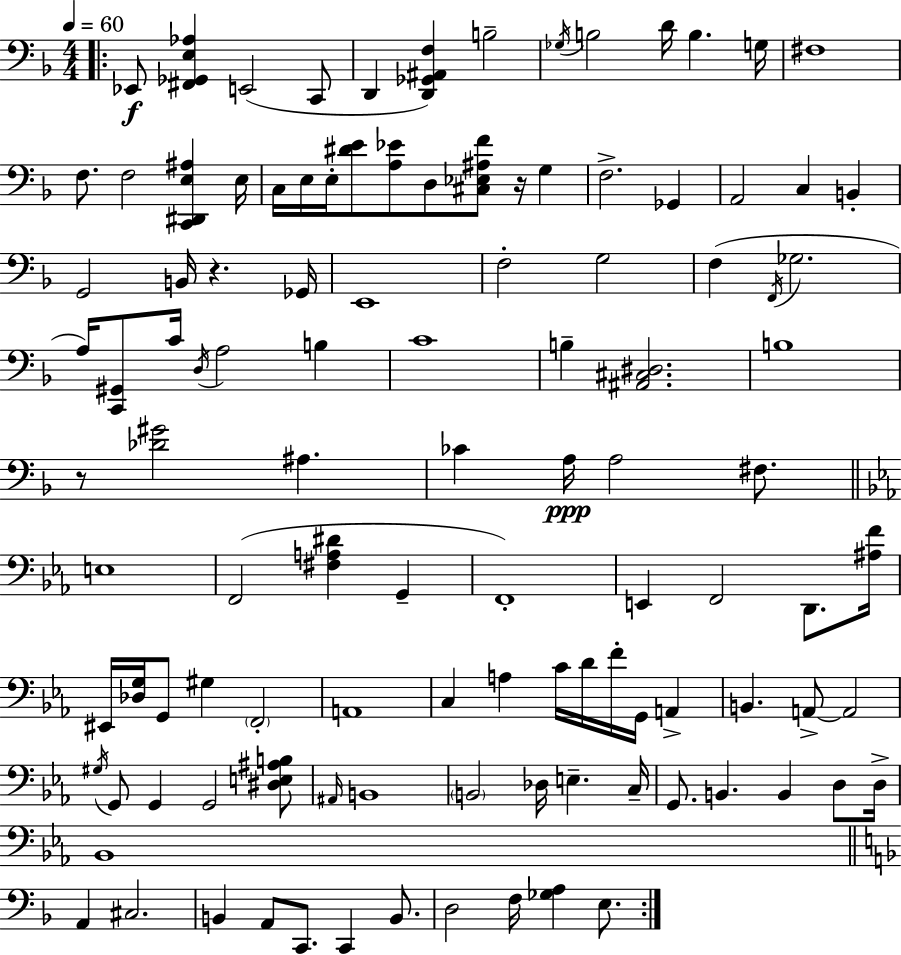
Eb2/e [F#2,Gb2,E3,Ab3]/q E2/h C2/e D2/q [D2,Gb2,A#2,F3]/q B3/h {Gb3/s} B3/h D4/s B3/q. G3/s F#3/w F3/e. F3/h [C2,D#2,E3,A#3]/q E3/s C3/s E3/s E3/s [D#4,E4]/e [A3,Eb4]/e D3/e [C#3,Eb3,A#3,F4]/e R/s G3/q F3/h. Gb2/q A2/h C3/q B2/q G2/h B2/s R/q. Gb2/s E2/w F3/h G3/h F3/q {F2/s} Gb3/h. A3/s [C2,G#2]/e C4/s {D3/s} A3/h B3/q C4/w B3/q [A#2,C#3,D#3]/h. B3/w R/e [Db4,G#4]/h A#3/q. Cb4/q A3/s A3/h F#3/e. E3/w F2/h [F#3,A3,D#4]/q G2/q F2/w E2/q F2/h D2/e. [A#3,F4]/s E#2/s [Db3,G3]/s G2/e G#3/q F2/h A2/w C3/q A3/q C4/s D4/s F4/s G2/s A2/q B2/q. A2/e A2/h {G#3/s} G2/e G2/q G2/h [D#3,E3,A#3,B3]/e {A#2/s} B2/w B2/h Db3/s E3/q. C3/s G2/e. B2/q. B2/q D3/e D3/s Bb2/w A2/q C#3/h. B2/q A2/e C2/e. C2/q B2/e. D3/h F3/s [Gb3,A3]/q E3/e.